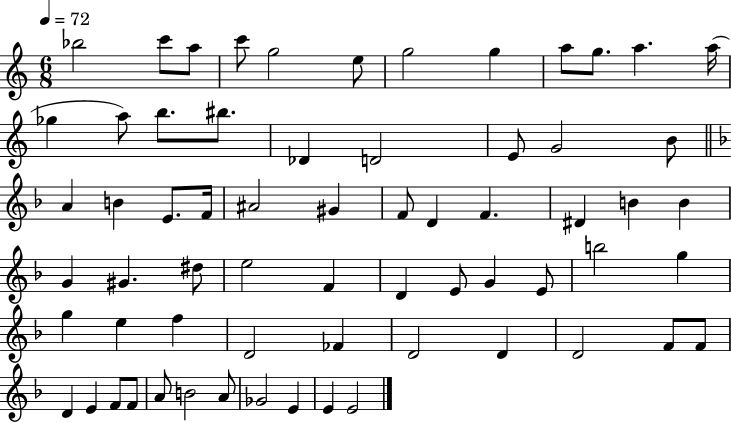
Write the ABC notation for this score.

X:1
T:
M:6/8
L:1/8
Q:1/4=72
K:C
_b4 c' a | c' g4 e | g4 g2 | a g3/2 a3 (a/2 |
_g2 a) b3/2 ^b3/2 | _D2 =D4 | E G4 B ||
K:F
A2 =B2 E3/2 F/2 | ^A4 ^G2 | F D2 F3 | ^D2 =B2 =B2 |
G2 ^G3 ^d | e4 F2 | D2 E G2 E | =b4 g2 |
g2 e2 f2 | D4 _F2 | D4 D2 | D4 F F |
D2 E2 F F | A =B4 A | _G4 E2 | E2 E4 |]